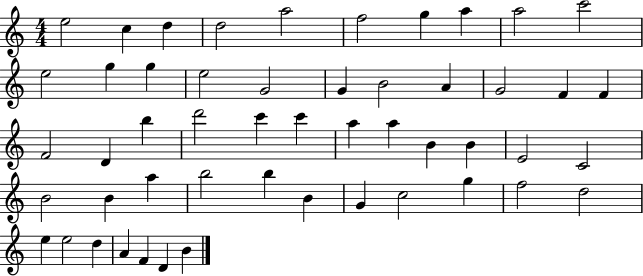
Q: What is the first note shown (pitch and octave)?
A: E5